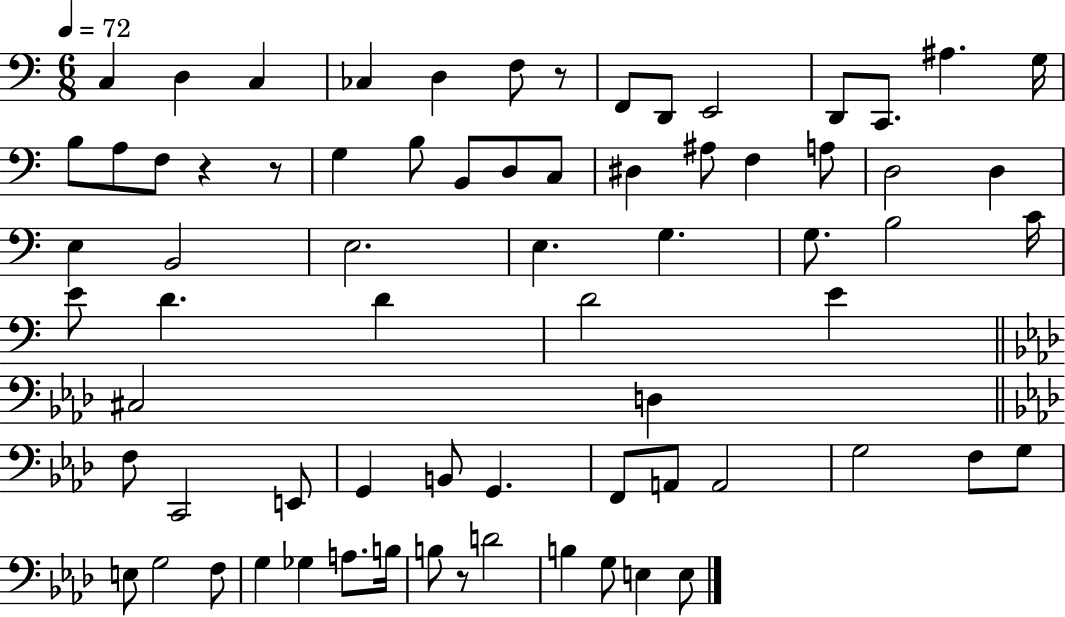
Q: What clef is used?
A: bass